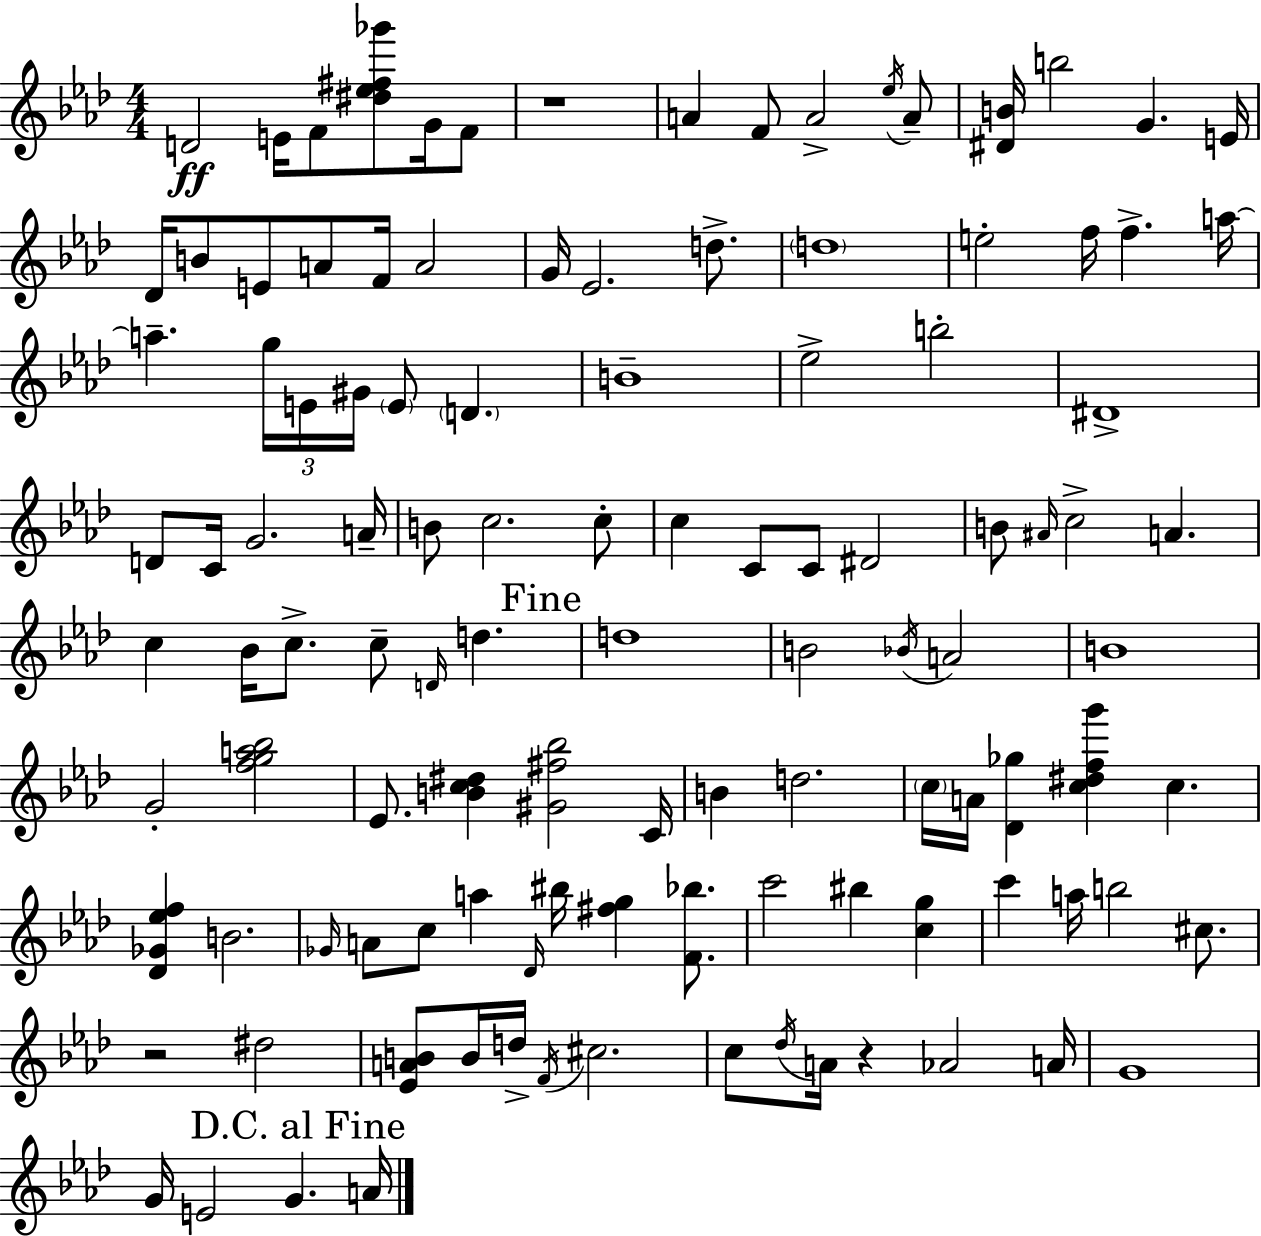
D4/h E4/s F4/e [D#5,Eb5,F#5,Gb6]/e G4/s F4/e R/w A4/q F4/e A4/h {Eb5/s} A4/e [D#4,B4]/s B5/h G4/q. E4/s Db4/s B4/e E4/e A4/e F4/s A4/h G4/s Eb4/h. D5/e. D5/w E5/h F5/s F5/q. A5/s A5/q. 3(G5/s E4/s G#4/s) E4/e D4/q. B4/w Eb5/h B5/h D#4/w D4/e C4/s G4/h. A4/s B4/e C5/h. C5/e C5/q C4/e C4/e D#4/h B4/e {A#4/s} C5/h A4/q. C5/q Bb4/s C5/e. C5/e {D4/s} D5/q. D5/w B4/h {Bb4/s} A4/h B4/w G4/h [F5,G5,A5,Bb5]/h Eb4/e. [B4,C5,D#5]/q [G#4,F#5,Bb5]/h C4/s B4/q D5/h. C5/s A4/s [Db4,Gb5]/q [C5,D#5,F5,G6]/q C5/q. [Db4,Gb4,Eb5,F5]/q B4/h. {Gb4/s} A4/e C5/e A5/q {Db4/s} B#5/s [F#5,G5]/q [F4,Bb5]/e. C6/h B#5/q [C5,G5]/q C6/q A5/s B5/h C#5/e. R/h D#5/h [Eb4,A4,B4]/e B4/s D5/s {F4/s} C#5/h. C5/e {Db5/s} A4/s R/q Ab4/h A4/s G4/w G4/s E4/h G4/q. A4/s